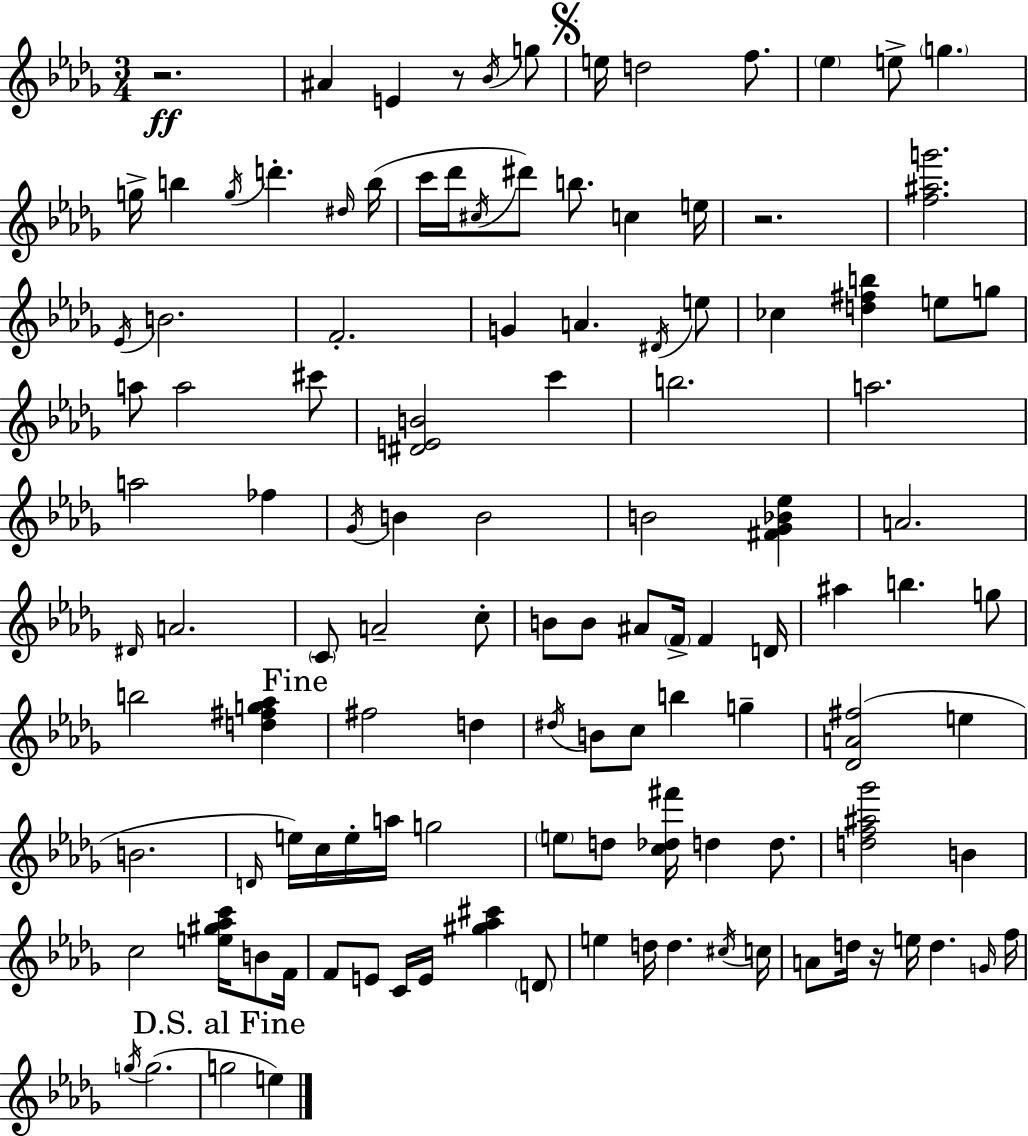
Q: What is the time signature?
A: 3/4